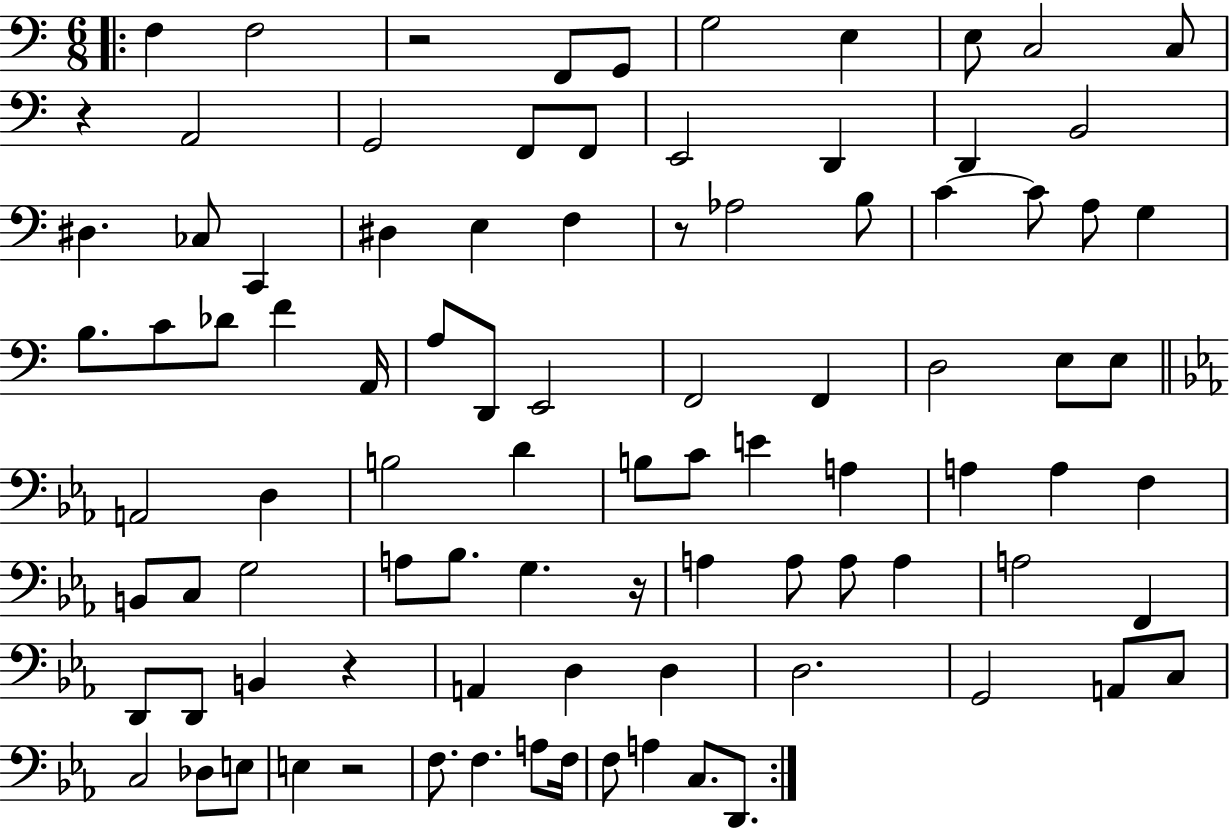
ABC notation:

X:1
T:
M:6/8
L:1/8
K:C clef=bass
|: F,2 F,4 | z4 F,, G,, | G,4 E,2 | E, C,4 C, |
z2 A,,4 | G,,4 F,, F,, | E,,4 D,,2 | D,,2 B,,4 |
^D,3 _C, =C,,2 | ^D,2 E,2 F,2 | z _A,4 B, | C2- C A, G,2 |
B,3/2 C _D F2 A,,/2 | A, D,, E,,4 | F,,4 F,,2 | D,4 E, E, ||
K:Eb clef=bass
=A,,4 D,2 | =B,4 D2 | =B, C =E2 =A,2 | =A,2 =A,2 F,2 |
=B,, C, G,4 | =A, B,3/2 G,3 z/2 | =A,2 =A, =A, =A,2 | =A,4 F,,2 |
D,, D,, =B,,2 z2 | =A,,2 D,2 D,2 | D,6 | G,,4 =A,, C, |
C,4 _D, =E, | =E,2 z4 | F,3/2 F,3 =A, F,/2 | F, =A,2 C,3/2 D,,3/2 :|